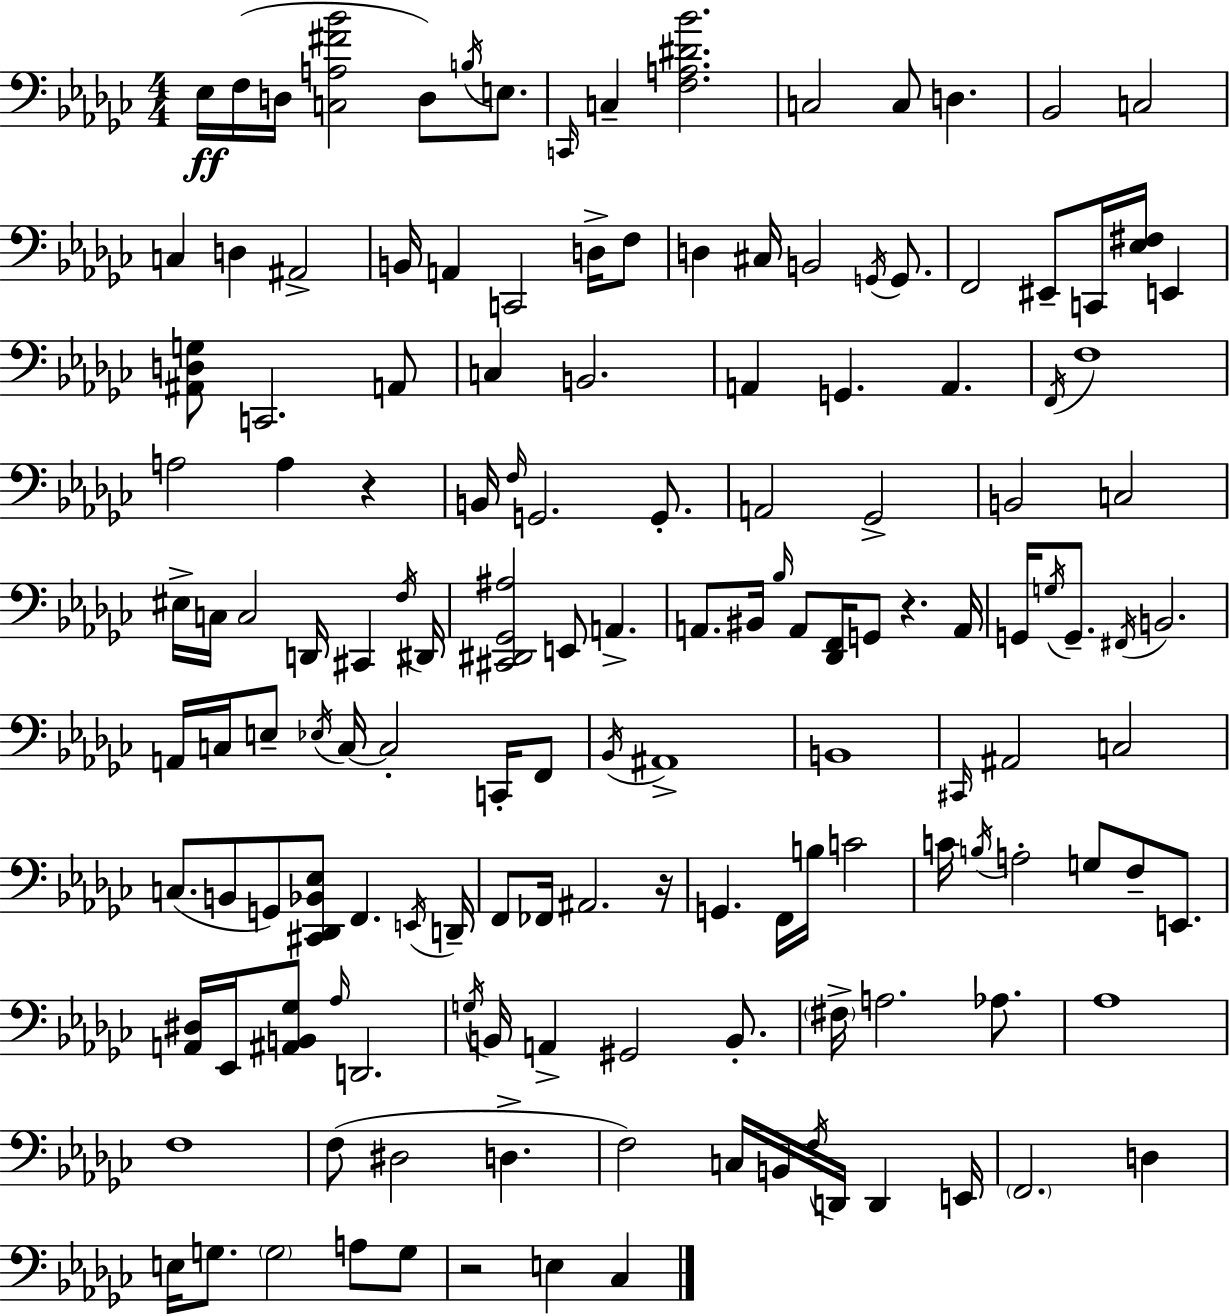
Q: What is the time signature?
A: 4/4